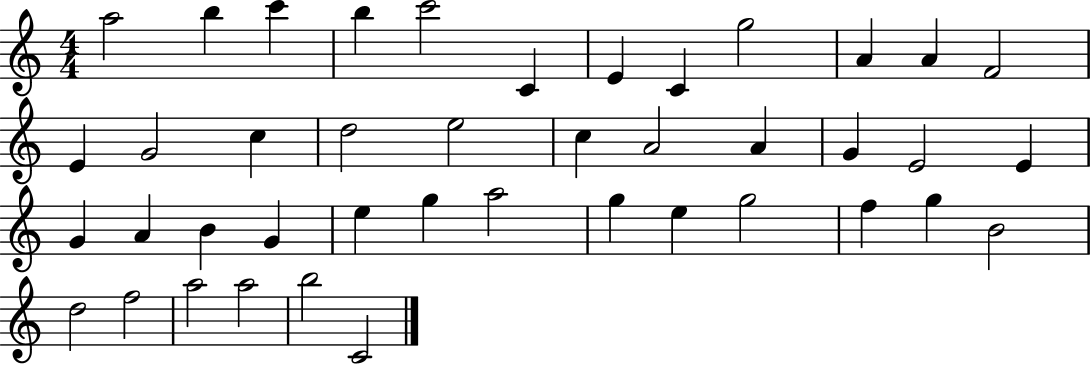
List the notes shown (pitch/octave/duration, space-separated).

A5/h B5/q C6/q B5/q C6/h C4/q E4/q C4/q G5/h A4/q A4/q F4/h E4/q G4/h C5/q D5/h E5/h C5/q A4/h A4/q G4/q E4/h E4/q G4/q A4/q B4/q G4/q E5/q G5/q A5/h G5/q E5/q G5/h F5/q G5/q B4/h D5/h F5/h A5/h A5/h B5/h C4/h